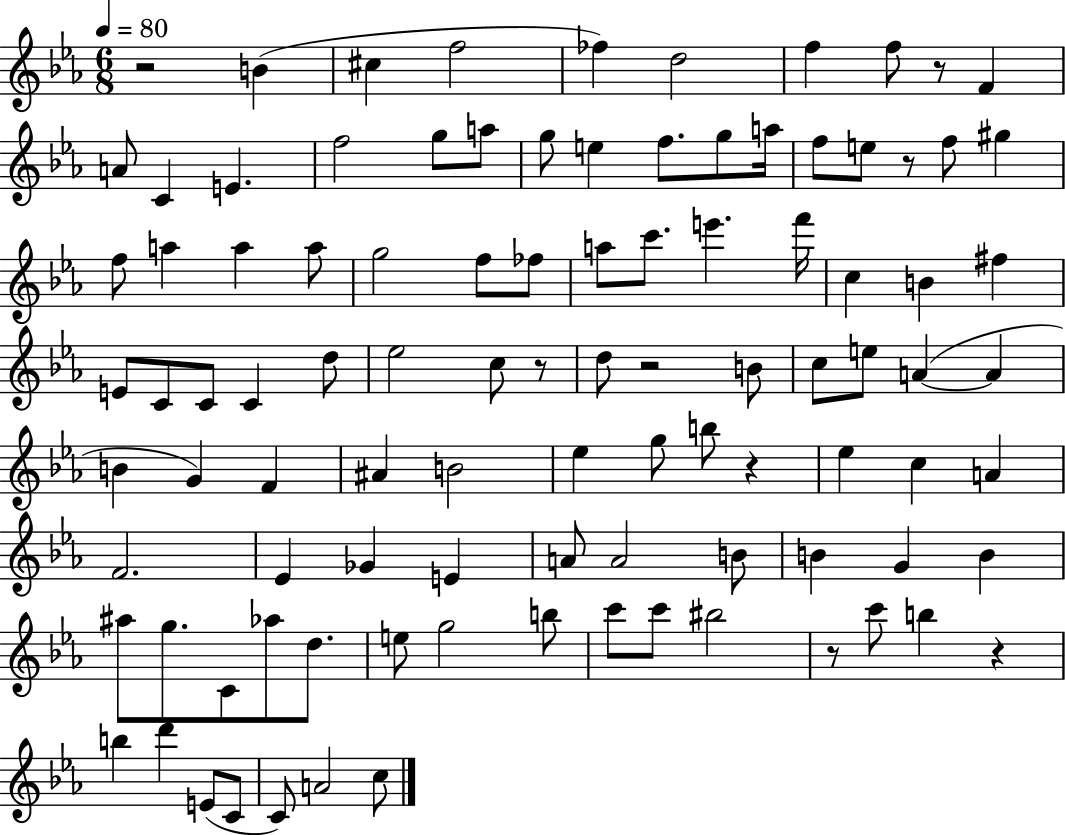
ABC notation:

X:1
T:
M:6/8
L:1/8
Q:1/4=80
K:Eb
z4 (=B2 | ^c2 f4 | _f2) d4 | f2 f z F2 |
=A C2 =E3 | f4 g =a | g =e2 f3/2 g =a/2 | f =e z f ^g2 |
f =a2 =a2 =a | g4 f _f | =a c'3/2 =e'3 f'/2 | c2 =B2 ^f2 |
=E C C C2 d | e4 c z | d z4 =B | c =e (=A2- =A2 |
=B2 G2) F2 | ^A2 =B4 | e2 g =b z2 | e2 c2 =A2 |
F6 | E2 _G2 =E2 | =A =A4 =B | =B2 G2 =B2 |
^a g3/2 C _a d3/2 | =e g4 =b | c' c' ^b4 | z c' =b2 z2 |
=b2 d'2 (=E C | C) =A4 c |]